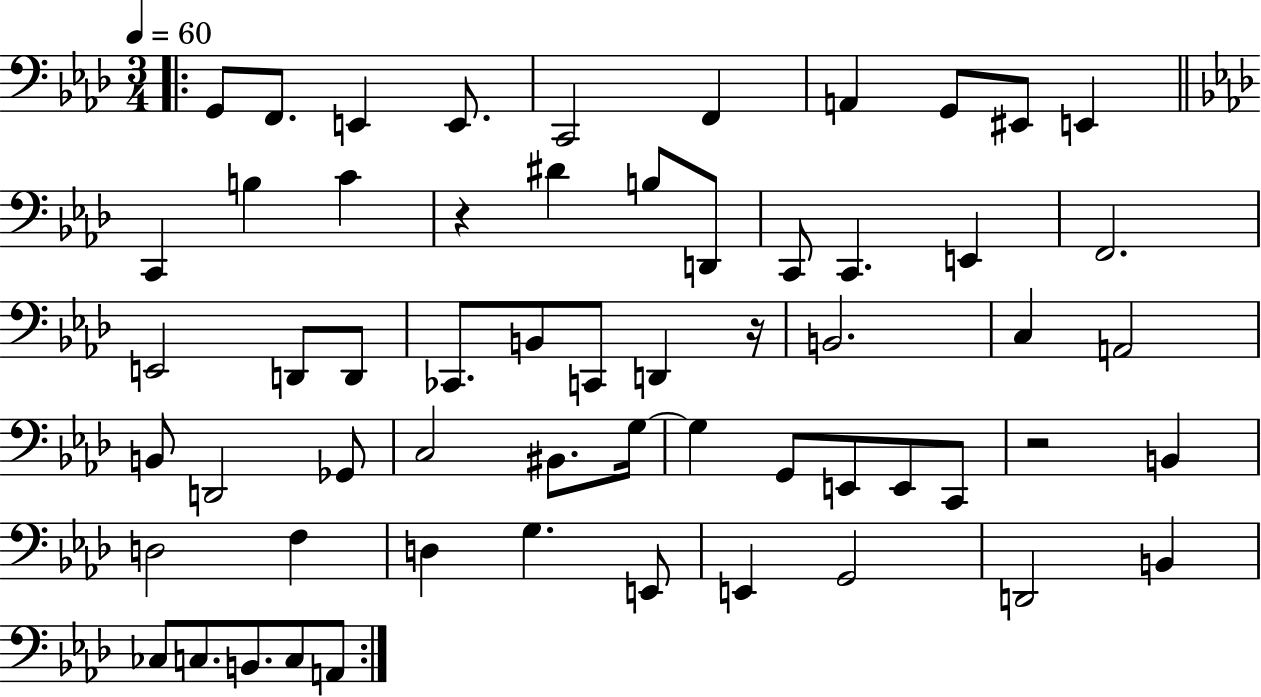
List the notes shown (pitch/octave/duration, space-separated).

G2/e F2/e. E2/q E2/e. C2/h F2/q A2/q G2/e E#2/e E2/q C2/q B3/q C4/q R/q D#4/q B3/e D2/e C2/e C2/q. E2/q F2/h. E2/h D2/e D2/e Cb2/e. B2/e C2/e D2/q R/s B2/h. C3/q A2/h B2/e D2/h Gb2/e C3/h B#2/e. G3/s G3/q G2/e E2/e E2/e C2/e R/h B2/q D3/h F3/q D3/q G3/q. E2/e E2/q G2/h D2/h B2/q Cb3/e C3/e. B2/e. C3/e A2/e